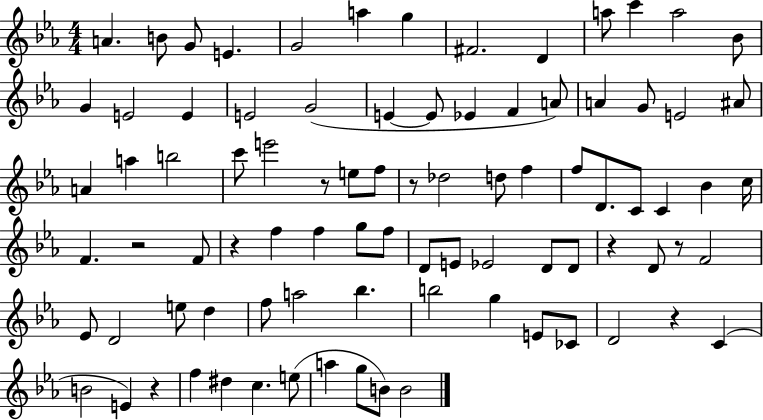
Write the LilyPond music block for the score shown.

{
  \clef treble
  \numericTimeSignature
  \time 4/4
  \key ees \major
  a'4. b'8 g'8 e'4. | g'2 a''4 g''4 | fis'2. d'4 | a''8 c'''4 a''2 bes'8 | \break g'4 e'2 e'4 | e'2 g'2( | e'4~ e'8 ees'4 f'4 a'8) | a'4 g'8 e'2 ais'8 | \break a'4 a''4 b''2 | c'''8 e'''2 r8 e''8 f''8 | r8 des''2 d''8 f''4 | f''8 d'8. c'8 c'4 bes'4 c''16 | \break f'4. r2 f'8 | r4 f''4 f''4 g''8 f''8 | d'8 e'8 ees'2 d'8 d'8 | r4 d'8 r8 f'2 | \break ees'8 d'2 e''8 d''4 | f''8 a''2 bes''4. | b''2 g''4 e'8 ces'8 | d'2 r4 c'4( | \break b'2 e'4) r4 | f''4 dis''4 c''4. e''8( | a''4 g''8 b'8) b'2 | \bar "|."
}